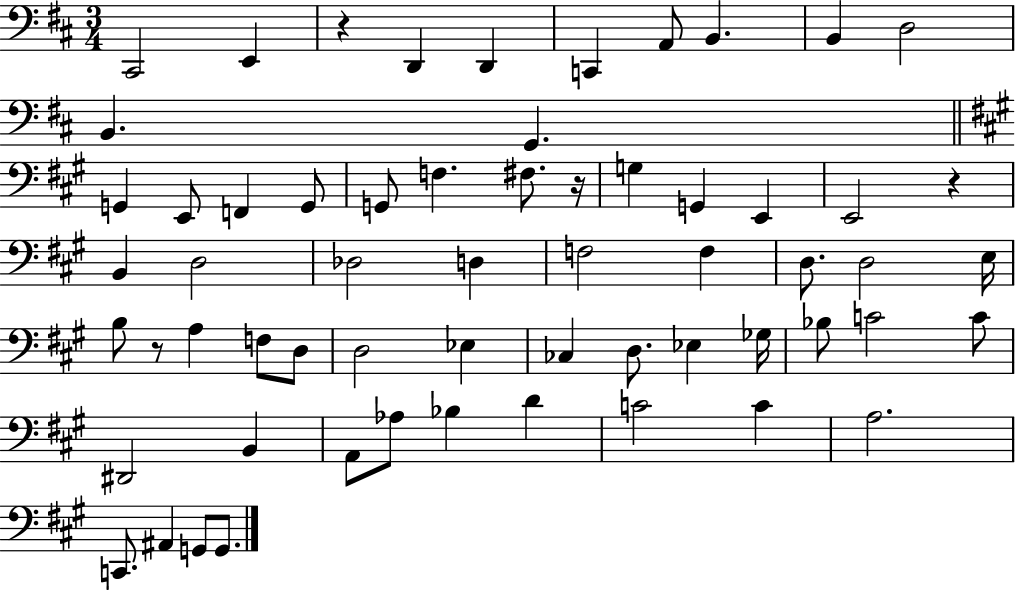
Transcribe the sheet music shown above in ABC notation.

X:1
T:
M:3/4
L:1/8
K:D clef=bass
C,,4 E,,2 | z2 D,,2 D,,2 | =C,,2 A,, B,,3 | B,,2 D,4 |
B,,3 G,,3 ||
K:A clef=bass
=G,,2 E,, =F,,2 =G,, | =G,, =F,3 ^F,3/2 z/2 | =G,2 =G,,2 E,,2 | E,,4 z2 |
B,,2 D,4 | _D,4 =D,2 | =F,4 =F,2 | D,3/2 D,4 E,/2 |
B, z A,2 =F, D, | D,4 _E,2 | _C,2 D,3/2 _E,2 _G,/2 | _B, =C4 =C |
^D,,4 B,,2 | A,, _A, _B,2 D2 | =C4 =C2 | A,6 |
=C,,3/2 ^A,,2 =G,, =G,,3/2 |]